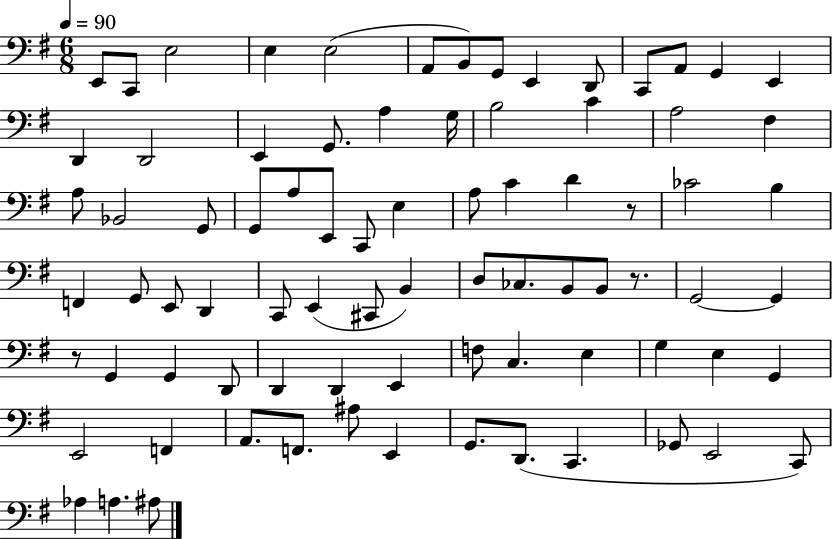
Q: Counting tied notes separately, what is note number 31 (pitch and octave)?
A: C2